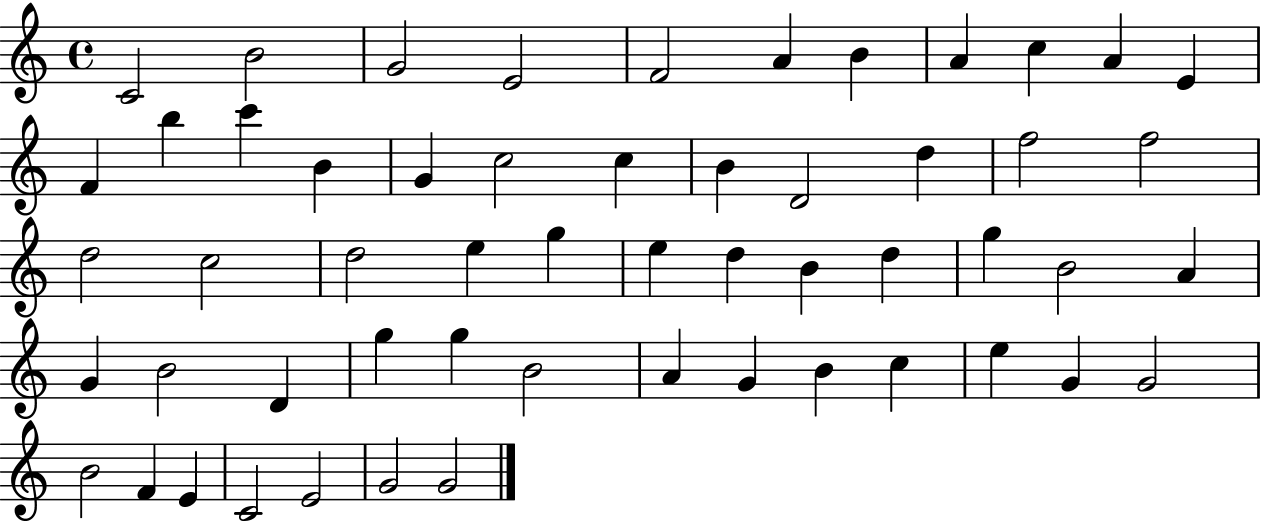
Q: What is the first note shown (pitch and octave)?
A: C4